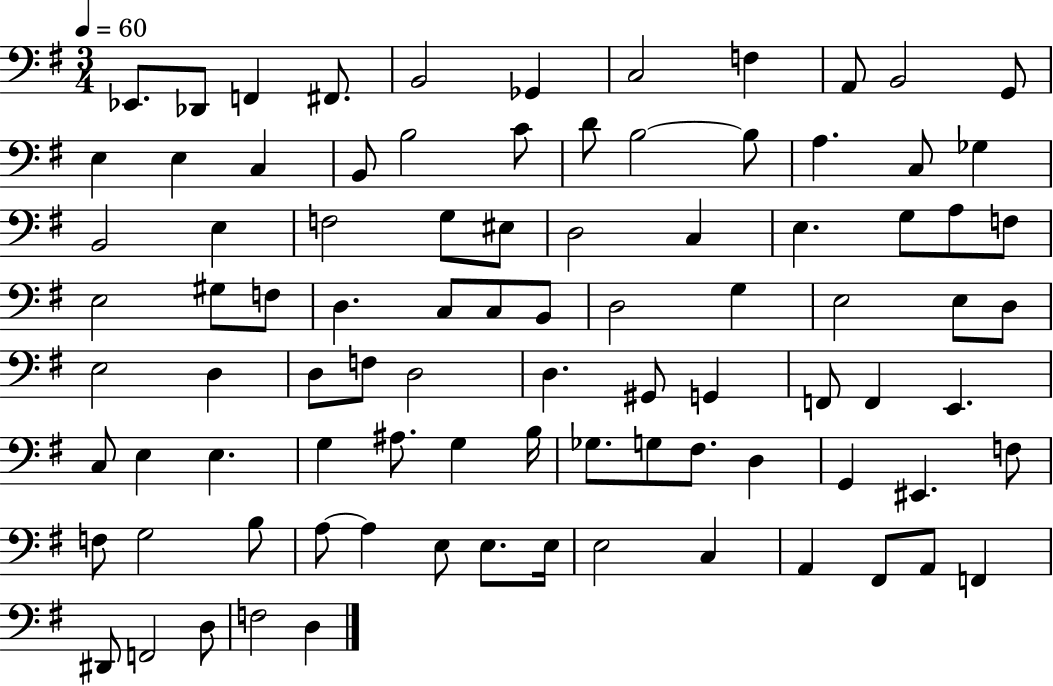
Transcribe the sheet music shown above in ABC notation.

X:1
T:
M:3/4
L:1/8
Q:1/4=60
K:G clef=bass
_E,,3/2 _D,, =F,,2 ^F,,3/2 | B,,4 _G,,2 | C,4 =F,2 | A,, B,,4 G,, |
E,2 E,2 C,2 | B,, B,4 C | D B,4- B, | A,3 C, _G,2 |
B,,4 E,2 | =F,4 G, ^E, | D,4 C,2 | E,3 G, A, =F, |
E,4 ^G, =F, | D,3 C, C, B,, | D,4 G,2 | E,4 E, D, |
E,4 D,2 | D, =F, D,4 | D,3 ^G,, =G,,2 | =F,, =F,,2 E,,3 |
C, E,2 E,3 | G,2 ^A,3/2 G,2 B,/2 | _G,3/2 =G, F,3/2 D,2 | G,,2 ^E,,3 =F, |
=F, G,4 B, | A,- A,2 E, E,3/2 E,/2 | E,4 C,2 | A,,2 F,, A,, =F,,2 |
^D,, =F,,4 =D, | =F,4 D,2 |]